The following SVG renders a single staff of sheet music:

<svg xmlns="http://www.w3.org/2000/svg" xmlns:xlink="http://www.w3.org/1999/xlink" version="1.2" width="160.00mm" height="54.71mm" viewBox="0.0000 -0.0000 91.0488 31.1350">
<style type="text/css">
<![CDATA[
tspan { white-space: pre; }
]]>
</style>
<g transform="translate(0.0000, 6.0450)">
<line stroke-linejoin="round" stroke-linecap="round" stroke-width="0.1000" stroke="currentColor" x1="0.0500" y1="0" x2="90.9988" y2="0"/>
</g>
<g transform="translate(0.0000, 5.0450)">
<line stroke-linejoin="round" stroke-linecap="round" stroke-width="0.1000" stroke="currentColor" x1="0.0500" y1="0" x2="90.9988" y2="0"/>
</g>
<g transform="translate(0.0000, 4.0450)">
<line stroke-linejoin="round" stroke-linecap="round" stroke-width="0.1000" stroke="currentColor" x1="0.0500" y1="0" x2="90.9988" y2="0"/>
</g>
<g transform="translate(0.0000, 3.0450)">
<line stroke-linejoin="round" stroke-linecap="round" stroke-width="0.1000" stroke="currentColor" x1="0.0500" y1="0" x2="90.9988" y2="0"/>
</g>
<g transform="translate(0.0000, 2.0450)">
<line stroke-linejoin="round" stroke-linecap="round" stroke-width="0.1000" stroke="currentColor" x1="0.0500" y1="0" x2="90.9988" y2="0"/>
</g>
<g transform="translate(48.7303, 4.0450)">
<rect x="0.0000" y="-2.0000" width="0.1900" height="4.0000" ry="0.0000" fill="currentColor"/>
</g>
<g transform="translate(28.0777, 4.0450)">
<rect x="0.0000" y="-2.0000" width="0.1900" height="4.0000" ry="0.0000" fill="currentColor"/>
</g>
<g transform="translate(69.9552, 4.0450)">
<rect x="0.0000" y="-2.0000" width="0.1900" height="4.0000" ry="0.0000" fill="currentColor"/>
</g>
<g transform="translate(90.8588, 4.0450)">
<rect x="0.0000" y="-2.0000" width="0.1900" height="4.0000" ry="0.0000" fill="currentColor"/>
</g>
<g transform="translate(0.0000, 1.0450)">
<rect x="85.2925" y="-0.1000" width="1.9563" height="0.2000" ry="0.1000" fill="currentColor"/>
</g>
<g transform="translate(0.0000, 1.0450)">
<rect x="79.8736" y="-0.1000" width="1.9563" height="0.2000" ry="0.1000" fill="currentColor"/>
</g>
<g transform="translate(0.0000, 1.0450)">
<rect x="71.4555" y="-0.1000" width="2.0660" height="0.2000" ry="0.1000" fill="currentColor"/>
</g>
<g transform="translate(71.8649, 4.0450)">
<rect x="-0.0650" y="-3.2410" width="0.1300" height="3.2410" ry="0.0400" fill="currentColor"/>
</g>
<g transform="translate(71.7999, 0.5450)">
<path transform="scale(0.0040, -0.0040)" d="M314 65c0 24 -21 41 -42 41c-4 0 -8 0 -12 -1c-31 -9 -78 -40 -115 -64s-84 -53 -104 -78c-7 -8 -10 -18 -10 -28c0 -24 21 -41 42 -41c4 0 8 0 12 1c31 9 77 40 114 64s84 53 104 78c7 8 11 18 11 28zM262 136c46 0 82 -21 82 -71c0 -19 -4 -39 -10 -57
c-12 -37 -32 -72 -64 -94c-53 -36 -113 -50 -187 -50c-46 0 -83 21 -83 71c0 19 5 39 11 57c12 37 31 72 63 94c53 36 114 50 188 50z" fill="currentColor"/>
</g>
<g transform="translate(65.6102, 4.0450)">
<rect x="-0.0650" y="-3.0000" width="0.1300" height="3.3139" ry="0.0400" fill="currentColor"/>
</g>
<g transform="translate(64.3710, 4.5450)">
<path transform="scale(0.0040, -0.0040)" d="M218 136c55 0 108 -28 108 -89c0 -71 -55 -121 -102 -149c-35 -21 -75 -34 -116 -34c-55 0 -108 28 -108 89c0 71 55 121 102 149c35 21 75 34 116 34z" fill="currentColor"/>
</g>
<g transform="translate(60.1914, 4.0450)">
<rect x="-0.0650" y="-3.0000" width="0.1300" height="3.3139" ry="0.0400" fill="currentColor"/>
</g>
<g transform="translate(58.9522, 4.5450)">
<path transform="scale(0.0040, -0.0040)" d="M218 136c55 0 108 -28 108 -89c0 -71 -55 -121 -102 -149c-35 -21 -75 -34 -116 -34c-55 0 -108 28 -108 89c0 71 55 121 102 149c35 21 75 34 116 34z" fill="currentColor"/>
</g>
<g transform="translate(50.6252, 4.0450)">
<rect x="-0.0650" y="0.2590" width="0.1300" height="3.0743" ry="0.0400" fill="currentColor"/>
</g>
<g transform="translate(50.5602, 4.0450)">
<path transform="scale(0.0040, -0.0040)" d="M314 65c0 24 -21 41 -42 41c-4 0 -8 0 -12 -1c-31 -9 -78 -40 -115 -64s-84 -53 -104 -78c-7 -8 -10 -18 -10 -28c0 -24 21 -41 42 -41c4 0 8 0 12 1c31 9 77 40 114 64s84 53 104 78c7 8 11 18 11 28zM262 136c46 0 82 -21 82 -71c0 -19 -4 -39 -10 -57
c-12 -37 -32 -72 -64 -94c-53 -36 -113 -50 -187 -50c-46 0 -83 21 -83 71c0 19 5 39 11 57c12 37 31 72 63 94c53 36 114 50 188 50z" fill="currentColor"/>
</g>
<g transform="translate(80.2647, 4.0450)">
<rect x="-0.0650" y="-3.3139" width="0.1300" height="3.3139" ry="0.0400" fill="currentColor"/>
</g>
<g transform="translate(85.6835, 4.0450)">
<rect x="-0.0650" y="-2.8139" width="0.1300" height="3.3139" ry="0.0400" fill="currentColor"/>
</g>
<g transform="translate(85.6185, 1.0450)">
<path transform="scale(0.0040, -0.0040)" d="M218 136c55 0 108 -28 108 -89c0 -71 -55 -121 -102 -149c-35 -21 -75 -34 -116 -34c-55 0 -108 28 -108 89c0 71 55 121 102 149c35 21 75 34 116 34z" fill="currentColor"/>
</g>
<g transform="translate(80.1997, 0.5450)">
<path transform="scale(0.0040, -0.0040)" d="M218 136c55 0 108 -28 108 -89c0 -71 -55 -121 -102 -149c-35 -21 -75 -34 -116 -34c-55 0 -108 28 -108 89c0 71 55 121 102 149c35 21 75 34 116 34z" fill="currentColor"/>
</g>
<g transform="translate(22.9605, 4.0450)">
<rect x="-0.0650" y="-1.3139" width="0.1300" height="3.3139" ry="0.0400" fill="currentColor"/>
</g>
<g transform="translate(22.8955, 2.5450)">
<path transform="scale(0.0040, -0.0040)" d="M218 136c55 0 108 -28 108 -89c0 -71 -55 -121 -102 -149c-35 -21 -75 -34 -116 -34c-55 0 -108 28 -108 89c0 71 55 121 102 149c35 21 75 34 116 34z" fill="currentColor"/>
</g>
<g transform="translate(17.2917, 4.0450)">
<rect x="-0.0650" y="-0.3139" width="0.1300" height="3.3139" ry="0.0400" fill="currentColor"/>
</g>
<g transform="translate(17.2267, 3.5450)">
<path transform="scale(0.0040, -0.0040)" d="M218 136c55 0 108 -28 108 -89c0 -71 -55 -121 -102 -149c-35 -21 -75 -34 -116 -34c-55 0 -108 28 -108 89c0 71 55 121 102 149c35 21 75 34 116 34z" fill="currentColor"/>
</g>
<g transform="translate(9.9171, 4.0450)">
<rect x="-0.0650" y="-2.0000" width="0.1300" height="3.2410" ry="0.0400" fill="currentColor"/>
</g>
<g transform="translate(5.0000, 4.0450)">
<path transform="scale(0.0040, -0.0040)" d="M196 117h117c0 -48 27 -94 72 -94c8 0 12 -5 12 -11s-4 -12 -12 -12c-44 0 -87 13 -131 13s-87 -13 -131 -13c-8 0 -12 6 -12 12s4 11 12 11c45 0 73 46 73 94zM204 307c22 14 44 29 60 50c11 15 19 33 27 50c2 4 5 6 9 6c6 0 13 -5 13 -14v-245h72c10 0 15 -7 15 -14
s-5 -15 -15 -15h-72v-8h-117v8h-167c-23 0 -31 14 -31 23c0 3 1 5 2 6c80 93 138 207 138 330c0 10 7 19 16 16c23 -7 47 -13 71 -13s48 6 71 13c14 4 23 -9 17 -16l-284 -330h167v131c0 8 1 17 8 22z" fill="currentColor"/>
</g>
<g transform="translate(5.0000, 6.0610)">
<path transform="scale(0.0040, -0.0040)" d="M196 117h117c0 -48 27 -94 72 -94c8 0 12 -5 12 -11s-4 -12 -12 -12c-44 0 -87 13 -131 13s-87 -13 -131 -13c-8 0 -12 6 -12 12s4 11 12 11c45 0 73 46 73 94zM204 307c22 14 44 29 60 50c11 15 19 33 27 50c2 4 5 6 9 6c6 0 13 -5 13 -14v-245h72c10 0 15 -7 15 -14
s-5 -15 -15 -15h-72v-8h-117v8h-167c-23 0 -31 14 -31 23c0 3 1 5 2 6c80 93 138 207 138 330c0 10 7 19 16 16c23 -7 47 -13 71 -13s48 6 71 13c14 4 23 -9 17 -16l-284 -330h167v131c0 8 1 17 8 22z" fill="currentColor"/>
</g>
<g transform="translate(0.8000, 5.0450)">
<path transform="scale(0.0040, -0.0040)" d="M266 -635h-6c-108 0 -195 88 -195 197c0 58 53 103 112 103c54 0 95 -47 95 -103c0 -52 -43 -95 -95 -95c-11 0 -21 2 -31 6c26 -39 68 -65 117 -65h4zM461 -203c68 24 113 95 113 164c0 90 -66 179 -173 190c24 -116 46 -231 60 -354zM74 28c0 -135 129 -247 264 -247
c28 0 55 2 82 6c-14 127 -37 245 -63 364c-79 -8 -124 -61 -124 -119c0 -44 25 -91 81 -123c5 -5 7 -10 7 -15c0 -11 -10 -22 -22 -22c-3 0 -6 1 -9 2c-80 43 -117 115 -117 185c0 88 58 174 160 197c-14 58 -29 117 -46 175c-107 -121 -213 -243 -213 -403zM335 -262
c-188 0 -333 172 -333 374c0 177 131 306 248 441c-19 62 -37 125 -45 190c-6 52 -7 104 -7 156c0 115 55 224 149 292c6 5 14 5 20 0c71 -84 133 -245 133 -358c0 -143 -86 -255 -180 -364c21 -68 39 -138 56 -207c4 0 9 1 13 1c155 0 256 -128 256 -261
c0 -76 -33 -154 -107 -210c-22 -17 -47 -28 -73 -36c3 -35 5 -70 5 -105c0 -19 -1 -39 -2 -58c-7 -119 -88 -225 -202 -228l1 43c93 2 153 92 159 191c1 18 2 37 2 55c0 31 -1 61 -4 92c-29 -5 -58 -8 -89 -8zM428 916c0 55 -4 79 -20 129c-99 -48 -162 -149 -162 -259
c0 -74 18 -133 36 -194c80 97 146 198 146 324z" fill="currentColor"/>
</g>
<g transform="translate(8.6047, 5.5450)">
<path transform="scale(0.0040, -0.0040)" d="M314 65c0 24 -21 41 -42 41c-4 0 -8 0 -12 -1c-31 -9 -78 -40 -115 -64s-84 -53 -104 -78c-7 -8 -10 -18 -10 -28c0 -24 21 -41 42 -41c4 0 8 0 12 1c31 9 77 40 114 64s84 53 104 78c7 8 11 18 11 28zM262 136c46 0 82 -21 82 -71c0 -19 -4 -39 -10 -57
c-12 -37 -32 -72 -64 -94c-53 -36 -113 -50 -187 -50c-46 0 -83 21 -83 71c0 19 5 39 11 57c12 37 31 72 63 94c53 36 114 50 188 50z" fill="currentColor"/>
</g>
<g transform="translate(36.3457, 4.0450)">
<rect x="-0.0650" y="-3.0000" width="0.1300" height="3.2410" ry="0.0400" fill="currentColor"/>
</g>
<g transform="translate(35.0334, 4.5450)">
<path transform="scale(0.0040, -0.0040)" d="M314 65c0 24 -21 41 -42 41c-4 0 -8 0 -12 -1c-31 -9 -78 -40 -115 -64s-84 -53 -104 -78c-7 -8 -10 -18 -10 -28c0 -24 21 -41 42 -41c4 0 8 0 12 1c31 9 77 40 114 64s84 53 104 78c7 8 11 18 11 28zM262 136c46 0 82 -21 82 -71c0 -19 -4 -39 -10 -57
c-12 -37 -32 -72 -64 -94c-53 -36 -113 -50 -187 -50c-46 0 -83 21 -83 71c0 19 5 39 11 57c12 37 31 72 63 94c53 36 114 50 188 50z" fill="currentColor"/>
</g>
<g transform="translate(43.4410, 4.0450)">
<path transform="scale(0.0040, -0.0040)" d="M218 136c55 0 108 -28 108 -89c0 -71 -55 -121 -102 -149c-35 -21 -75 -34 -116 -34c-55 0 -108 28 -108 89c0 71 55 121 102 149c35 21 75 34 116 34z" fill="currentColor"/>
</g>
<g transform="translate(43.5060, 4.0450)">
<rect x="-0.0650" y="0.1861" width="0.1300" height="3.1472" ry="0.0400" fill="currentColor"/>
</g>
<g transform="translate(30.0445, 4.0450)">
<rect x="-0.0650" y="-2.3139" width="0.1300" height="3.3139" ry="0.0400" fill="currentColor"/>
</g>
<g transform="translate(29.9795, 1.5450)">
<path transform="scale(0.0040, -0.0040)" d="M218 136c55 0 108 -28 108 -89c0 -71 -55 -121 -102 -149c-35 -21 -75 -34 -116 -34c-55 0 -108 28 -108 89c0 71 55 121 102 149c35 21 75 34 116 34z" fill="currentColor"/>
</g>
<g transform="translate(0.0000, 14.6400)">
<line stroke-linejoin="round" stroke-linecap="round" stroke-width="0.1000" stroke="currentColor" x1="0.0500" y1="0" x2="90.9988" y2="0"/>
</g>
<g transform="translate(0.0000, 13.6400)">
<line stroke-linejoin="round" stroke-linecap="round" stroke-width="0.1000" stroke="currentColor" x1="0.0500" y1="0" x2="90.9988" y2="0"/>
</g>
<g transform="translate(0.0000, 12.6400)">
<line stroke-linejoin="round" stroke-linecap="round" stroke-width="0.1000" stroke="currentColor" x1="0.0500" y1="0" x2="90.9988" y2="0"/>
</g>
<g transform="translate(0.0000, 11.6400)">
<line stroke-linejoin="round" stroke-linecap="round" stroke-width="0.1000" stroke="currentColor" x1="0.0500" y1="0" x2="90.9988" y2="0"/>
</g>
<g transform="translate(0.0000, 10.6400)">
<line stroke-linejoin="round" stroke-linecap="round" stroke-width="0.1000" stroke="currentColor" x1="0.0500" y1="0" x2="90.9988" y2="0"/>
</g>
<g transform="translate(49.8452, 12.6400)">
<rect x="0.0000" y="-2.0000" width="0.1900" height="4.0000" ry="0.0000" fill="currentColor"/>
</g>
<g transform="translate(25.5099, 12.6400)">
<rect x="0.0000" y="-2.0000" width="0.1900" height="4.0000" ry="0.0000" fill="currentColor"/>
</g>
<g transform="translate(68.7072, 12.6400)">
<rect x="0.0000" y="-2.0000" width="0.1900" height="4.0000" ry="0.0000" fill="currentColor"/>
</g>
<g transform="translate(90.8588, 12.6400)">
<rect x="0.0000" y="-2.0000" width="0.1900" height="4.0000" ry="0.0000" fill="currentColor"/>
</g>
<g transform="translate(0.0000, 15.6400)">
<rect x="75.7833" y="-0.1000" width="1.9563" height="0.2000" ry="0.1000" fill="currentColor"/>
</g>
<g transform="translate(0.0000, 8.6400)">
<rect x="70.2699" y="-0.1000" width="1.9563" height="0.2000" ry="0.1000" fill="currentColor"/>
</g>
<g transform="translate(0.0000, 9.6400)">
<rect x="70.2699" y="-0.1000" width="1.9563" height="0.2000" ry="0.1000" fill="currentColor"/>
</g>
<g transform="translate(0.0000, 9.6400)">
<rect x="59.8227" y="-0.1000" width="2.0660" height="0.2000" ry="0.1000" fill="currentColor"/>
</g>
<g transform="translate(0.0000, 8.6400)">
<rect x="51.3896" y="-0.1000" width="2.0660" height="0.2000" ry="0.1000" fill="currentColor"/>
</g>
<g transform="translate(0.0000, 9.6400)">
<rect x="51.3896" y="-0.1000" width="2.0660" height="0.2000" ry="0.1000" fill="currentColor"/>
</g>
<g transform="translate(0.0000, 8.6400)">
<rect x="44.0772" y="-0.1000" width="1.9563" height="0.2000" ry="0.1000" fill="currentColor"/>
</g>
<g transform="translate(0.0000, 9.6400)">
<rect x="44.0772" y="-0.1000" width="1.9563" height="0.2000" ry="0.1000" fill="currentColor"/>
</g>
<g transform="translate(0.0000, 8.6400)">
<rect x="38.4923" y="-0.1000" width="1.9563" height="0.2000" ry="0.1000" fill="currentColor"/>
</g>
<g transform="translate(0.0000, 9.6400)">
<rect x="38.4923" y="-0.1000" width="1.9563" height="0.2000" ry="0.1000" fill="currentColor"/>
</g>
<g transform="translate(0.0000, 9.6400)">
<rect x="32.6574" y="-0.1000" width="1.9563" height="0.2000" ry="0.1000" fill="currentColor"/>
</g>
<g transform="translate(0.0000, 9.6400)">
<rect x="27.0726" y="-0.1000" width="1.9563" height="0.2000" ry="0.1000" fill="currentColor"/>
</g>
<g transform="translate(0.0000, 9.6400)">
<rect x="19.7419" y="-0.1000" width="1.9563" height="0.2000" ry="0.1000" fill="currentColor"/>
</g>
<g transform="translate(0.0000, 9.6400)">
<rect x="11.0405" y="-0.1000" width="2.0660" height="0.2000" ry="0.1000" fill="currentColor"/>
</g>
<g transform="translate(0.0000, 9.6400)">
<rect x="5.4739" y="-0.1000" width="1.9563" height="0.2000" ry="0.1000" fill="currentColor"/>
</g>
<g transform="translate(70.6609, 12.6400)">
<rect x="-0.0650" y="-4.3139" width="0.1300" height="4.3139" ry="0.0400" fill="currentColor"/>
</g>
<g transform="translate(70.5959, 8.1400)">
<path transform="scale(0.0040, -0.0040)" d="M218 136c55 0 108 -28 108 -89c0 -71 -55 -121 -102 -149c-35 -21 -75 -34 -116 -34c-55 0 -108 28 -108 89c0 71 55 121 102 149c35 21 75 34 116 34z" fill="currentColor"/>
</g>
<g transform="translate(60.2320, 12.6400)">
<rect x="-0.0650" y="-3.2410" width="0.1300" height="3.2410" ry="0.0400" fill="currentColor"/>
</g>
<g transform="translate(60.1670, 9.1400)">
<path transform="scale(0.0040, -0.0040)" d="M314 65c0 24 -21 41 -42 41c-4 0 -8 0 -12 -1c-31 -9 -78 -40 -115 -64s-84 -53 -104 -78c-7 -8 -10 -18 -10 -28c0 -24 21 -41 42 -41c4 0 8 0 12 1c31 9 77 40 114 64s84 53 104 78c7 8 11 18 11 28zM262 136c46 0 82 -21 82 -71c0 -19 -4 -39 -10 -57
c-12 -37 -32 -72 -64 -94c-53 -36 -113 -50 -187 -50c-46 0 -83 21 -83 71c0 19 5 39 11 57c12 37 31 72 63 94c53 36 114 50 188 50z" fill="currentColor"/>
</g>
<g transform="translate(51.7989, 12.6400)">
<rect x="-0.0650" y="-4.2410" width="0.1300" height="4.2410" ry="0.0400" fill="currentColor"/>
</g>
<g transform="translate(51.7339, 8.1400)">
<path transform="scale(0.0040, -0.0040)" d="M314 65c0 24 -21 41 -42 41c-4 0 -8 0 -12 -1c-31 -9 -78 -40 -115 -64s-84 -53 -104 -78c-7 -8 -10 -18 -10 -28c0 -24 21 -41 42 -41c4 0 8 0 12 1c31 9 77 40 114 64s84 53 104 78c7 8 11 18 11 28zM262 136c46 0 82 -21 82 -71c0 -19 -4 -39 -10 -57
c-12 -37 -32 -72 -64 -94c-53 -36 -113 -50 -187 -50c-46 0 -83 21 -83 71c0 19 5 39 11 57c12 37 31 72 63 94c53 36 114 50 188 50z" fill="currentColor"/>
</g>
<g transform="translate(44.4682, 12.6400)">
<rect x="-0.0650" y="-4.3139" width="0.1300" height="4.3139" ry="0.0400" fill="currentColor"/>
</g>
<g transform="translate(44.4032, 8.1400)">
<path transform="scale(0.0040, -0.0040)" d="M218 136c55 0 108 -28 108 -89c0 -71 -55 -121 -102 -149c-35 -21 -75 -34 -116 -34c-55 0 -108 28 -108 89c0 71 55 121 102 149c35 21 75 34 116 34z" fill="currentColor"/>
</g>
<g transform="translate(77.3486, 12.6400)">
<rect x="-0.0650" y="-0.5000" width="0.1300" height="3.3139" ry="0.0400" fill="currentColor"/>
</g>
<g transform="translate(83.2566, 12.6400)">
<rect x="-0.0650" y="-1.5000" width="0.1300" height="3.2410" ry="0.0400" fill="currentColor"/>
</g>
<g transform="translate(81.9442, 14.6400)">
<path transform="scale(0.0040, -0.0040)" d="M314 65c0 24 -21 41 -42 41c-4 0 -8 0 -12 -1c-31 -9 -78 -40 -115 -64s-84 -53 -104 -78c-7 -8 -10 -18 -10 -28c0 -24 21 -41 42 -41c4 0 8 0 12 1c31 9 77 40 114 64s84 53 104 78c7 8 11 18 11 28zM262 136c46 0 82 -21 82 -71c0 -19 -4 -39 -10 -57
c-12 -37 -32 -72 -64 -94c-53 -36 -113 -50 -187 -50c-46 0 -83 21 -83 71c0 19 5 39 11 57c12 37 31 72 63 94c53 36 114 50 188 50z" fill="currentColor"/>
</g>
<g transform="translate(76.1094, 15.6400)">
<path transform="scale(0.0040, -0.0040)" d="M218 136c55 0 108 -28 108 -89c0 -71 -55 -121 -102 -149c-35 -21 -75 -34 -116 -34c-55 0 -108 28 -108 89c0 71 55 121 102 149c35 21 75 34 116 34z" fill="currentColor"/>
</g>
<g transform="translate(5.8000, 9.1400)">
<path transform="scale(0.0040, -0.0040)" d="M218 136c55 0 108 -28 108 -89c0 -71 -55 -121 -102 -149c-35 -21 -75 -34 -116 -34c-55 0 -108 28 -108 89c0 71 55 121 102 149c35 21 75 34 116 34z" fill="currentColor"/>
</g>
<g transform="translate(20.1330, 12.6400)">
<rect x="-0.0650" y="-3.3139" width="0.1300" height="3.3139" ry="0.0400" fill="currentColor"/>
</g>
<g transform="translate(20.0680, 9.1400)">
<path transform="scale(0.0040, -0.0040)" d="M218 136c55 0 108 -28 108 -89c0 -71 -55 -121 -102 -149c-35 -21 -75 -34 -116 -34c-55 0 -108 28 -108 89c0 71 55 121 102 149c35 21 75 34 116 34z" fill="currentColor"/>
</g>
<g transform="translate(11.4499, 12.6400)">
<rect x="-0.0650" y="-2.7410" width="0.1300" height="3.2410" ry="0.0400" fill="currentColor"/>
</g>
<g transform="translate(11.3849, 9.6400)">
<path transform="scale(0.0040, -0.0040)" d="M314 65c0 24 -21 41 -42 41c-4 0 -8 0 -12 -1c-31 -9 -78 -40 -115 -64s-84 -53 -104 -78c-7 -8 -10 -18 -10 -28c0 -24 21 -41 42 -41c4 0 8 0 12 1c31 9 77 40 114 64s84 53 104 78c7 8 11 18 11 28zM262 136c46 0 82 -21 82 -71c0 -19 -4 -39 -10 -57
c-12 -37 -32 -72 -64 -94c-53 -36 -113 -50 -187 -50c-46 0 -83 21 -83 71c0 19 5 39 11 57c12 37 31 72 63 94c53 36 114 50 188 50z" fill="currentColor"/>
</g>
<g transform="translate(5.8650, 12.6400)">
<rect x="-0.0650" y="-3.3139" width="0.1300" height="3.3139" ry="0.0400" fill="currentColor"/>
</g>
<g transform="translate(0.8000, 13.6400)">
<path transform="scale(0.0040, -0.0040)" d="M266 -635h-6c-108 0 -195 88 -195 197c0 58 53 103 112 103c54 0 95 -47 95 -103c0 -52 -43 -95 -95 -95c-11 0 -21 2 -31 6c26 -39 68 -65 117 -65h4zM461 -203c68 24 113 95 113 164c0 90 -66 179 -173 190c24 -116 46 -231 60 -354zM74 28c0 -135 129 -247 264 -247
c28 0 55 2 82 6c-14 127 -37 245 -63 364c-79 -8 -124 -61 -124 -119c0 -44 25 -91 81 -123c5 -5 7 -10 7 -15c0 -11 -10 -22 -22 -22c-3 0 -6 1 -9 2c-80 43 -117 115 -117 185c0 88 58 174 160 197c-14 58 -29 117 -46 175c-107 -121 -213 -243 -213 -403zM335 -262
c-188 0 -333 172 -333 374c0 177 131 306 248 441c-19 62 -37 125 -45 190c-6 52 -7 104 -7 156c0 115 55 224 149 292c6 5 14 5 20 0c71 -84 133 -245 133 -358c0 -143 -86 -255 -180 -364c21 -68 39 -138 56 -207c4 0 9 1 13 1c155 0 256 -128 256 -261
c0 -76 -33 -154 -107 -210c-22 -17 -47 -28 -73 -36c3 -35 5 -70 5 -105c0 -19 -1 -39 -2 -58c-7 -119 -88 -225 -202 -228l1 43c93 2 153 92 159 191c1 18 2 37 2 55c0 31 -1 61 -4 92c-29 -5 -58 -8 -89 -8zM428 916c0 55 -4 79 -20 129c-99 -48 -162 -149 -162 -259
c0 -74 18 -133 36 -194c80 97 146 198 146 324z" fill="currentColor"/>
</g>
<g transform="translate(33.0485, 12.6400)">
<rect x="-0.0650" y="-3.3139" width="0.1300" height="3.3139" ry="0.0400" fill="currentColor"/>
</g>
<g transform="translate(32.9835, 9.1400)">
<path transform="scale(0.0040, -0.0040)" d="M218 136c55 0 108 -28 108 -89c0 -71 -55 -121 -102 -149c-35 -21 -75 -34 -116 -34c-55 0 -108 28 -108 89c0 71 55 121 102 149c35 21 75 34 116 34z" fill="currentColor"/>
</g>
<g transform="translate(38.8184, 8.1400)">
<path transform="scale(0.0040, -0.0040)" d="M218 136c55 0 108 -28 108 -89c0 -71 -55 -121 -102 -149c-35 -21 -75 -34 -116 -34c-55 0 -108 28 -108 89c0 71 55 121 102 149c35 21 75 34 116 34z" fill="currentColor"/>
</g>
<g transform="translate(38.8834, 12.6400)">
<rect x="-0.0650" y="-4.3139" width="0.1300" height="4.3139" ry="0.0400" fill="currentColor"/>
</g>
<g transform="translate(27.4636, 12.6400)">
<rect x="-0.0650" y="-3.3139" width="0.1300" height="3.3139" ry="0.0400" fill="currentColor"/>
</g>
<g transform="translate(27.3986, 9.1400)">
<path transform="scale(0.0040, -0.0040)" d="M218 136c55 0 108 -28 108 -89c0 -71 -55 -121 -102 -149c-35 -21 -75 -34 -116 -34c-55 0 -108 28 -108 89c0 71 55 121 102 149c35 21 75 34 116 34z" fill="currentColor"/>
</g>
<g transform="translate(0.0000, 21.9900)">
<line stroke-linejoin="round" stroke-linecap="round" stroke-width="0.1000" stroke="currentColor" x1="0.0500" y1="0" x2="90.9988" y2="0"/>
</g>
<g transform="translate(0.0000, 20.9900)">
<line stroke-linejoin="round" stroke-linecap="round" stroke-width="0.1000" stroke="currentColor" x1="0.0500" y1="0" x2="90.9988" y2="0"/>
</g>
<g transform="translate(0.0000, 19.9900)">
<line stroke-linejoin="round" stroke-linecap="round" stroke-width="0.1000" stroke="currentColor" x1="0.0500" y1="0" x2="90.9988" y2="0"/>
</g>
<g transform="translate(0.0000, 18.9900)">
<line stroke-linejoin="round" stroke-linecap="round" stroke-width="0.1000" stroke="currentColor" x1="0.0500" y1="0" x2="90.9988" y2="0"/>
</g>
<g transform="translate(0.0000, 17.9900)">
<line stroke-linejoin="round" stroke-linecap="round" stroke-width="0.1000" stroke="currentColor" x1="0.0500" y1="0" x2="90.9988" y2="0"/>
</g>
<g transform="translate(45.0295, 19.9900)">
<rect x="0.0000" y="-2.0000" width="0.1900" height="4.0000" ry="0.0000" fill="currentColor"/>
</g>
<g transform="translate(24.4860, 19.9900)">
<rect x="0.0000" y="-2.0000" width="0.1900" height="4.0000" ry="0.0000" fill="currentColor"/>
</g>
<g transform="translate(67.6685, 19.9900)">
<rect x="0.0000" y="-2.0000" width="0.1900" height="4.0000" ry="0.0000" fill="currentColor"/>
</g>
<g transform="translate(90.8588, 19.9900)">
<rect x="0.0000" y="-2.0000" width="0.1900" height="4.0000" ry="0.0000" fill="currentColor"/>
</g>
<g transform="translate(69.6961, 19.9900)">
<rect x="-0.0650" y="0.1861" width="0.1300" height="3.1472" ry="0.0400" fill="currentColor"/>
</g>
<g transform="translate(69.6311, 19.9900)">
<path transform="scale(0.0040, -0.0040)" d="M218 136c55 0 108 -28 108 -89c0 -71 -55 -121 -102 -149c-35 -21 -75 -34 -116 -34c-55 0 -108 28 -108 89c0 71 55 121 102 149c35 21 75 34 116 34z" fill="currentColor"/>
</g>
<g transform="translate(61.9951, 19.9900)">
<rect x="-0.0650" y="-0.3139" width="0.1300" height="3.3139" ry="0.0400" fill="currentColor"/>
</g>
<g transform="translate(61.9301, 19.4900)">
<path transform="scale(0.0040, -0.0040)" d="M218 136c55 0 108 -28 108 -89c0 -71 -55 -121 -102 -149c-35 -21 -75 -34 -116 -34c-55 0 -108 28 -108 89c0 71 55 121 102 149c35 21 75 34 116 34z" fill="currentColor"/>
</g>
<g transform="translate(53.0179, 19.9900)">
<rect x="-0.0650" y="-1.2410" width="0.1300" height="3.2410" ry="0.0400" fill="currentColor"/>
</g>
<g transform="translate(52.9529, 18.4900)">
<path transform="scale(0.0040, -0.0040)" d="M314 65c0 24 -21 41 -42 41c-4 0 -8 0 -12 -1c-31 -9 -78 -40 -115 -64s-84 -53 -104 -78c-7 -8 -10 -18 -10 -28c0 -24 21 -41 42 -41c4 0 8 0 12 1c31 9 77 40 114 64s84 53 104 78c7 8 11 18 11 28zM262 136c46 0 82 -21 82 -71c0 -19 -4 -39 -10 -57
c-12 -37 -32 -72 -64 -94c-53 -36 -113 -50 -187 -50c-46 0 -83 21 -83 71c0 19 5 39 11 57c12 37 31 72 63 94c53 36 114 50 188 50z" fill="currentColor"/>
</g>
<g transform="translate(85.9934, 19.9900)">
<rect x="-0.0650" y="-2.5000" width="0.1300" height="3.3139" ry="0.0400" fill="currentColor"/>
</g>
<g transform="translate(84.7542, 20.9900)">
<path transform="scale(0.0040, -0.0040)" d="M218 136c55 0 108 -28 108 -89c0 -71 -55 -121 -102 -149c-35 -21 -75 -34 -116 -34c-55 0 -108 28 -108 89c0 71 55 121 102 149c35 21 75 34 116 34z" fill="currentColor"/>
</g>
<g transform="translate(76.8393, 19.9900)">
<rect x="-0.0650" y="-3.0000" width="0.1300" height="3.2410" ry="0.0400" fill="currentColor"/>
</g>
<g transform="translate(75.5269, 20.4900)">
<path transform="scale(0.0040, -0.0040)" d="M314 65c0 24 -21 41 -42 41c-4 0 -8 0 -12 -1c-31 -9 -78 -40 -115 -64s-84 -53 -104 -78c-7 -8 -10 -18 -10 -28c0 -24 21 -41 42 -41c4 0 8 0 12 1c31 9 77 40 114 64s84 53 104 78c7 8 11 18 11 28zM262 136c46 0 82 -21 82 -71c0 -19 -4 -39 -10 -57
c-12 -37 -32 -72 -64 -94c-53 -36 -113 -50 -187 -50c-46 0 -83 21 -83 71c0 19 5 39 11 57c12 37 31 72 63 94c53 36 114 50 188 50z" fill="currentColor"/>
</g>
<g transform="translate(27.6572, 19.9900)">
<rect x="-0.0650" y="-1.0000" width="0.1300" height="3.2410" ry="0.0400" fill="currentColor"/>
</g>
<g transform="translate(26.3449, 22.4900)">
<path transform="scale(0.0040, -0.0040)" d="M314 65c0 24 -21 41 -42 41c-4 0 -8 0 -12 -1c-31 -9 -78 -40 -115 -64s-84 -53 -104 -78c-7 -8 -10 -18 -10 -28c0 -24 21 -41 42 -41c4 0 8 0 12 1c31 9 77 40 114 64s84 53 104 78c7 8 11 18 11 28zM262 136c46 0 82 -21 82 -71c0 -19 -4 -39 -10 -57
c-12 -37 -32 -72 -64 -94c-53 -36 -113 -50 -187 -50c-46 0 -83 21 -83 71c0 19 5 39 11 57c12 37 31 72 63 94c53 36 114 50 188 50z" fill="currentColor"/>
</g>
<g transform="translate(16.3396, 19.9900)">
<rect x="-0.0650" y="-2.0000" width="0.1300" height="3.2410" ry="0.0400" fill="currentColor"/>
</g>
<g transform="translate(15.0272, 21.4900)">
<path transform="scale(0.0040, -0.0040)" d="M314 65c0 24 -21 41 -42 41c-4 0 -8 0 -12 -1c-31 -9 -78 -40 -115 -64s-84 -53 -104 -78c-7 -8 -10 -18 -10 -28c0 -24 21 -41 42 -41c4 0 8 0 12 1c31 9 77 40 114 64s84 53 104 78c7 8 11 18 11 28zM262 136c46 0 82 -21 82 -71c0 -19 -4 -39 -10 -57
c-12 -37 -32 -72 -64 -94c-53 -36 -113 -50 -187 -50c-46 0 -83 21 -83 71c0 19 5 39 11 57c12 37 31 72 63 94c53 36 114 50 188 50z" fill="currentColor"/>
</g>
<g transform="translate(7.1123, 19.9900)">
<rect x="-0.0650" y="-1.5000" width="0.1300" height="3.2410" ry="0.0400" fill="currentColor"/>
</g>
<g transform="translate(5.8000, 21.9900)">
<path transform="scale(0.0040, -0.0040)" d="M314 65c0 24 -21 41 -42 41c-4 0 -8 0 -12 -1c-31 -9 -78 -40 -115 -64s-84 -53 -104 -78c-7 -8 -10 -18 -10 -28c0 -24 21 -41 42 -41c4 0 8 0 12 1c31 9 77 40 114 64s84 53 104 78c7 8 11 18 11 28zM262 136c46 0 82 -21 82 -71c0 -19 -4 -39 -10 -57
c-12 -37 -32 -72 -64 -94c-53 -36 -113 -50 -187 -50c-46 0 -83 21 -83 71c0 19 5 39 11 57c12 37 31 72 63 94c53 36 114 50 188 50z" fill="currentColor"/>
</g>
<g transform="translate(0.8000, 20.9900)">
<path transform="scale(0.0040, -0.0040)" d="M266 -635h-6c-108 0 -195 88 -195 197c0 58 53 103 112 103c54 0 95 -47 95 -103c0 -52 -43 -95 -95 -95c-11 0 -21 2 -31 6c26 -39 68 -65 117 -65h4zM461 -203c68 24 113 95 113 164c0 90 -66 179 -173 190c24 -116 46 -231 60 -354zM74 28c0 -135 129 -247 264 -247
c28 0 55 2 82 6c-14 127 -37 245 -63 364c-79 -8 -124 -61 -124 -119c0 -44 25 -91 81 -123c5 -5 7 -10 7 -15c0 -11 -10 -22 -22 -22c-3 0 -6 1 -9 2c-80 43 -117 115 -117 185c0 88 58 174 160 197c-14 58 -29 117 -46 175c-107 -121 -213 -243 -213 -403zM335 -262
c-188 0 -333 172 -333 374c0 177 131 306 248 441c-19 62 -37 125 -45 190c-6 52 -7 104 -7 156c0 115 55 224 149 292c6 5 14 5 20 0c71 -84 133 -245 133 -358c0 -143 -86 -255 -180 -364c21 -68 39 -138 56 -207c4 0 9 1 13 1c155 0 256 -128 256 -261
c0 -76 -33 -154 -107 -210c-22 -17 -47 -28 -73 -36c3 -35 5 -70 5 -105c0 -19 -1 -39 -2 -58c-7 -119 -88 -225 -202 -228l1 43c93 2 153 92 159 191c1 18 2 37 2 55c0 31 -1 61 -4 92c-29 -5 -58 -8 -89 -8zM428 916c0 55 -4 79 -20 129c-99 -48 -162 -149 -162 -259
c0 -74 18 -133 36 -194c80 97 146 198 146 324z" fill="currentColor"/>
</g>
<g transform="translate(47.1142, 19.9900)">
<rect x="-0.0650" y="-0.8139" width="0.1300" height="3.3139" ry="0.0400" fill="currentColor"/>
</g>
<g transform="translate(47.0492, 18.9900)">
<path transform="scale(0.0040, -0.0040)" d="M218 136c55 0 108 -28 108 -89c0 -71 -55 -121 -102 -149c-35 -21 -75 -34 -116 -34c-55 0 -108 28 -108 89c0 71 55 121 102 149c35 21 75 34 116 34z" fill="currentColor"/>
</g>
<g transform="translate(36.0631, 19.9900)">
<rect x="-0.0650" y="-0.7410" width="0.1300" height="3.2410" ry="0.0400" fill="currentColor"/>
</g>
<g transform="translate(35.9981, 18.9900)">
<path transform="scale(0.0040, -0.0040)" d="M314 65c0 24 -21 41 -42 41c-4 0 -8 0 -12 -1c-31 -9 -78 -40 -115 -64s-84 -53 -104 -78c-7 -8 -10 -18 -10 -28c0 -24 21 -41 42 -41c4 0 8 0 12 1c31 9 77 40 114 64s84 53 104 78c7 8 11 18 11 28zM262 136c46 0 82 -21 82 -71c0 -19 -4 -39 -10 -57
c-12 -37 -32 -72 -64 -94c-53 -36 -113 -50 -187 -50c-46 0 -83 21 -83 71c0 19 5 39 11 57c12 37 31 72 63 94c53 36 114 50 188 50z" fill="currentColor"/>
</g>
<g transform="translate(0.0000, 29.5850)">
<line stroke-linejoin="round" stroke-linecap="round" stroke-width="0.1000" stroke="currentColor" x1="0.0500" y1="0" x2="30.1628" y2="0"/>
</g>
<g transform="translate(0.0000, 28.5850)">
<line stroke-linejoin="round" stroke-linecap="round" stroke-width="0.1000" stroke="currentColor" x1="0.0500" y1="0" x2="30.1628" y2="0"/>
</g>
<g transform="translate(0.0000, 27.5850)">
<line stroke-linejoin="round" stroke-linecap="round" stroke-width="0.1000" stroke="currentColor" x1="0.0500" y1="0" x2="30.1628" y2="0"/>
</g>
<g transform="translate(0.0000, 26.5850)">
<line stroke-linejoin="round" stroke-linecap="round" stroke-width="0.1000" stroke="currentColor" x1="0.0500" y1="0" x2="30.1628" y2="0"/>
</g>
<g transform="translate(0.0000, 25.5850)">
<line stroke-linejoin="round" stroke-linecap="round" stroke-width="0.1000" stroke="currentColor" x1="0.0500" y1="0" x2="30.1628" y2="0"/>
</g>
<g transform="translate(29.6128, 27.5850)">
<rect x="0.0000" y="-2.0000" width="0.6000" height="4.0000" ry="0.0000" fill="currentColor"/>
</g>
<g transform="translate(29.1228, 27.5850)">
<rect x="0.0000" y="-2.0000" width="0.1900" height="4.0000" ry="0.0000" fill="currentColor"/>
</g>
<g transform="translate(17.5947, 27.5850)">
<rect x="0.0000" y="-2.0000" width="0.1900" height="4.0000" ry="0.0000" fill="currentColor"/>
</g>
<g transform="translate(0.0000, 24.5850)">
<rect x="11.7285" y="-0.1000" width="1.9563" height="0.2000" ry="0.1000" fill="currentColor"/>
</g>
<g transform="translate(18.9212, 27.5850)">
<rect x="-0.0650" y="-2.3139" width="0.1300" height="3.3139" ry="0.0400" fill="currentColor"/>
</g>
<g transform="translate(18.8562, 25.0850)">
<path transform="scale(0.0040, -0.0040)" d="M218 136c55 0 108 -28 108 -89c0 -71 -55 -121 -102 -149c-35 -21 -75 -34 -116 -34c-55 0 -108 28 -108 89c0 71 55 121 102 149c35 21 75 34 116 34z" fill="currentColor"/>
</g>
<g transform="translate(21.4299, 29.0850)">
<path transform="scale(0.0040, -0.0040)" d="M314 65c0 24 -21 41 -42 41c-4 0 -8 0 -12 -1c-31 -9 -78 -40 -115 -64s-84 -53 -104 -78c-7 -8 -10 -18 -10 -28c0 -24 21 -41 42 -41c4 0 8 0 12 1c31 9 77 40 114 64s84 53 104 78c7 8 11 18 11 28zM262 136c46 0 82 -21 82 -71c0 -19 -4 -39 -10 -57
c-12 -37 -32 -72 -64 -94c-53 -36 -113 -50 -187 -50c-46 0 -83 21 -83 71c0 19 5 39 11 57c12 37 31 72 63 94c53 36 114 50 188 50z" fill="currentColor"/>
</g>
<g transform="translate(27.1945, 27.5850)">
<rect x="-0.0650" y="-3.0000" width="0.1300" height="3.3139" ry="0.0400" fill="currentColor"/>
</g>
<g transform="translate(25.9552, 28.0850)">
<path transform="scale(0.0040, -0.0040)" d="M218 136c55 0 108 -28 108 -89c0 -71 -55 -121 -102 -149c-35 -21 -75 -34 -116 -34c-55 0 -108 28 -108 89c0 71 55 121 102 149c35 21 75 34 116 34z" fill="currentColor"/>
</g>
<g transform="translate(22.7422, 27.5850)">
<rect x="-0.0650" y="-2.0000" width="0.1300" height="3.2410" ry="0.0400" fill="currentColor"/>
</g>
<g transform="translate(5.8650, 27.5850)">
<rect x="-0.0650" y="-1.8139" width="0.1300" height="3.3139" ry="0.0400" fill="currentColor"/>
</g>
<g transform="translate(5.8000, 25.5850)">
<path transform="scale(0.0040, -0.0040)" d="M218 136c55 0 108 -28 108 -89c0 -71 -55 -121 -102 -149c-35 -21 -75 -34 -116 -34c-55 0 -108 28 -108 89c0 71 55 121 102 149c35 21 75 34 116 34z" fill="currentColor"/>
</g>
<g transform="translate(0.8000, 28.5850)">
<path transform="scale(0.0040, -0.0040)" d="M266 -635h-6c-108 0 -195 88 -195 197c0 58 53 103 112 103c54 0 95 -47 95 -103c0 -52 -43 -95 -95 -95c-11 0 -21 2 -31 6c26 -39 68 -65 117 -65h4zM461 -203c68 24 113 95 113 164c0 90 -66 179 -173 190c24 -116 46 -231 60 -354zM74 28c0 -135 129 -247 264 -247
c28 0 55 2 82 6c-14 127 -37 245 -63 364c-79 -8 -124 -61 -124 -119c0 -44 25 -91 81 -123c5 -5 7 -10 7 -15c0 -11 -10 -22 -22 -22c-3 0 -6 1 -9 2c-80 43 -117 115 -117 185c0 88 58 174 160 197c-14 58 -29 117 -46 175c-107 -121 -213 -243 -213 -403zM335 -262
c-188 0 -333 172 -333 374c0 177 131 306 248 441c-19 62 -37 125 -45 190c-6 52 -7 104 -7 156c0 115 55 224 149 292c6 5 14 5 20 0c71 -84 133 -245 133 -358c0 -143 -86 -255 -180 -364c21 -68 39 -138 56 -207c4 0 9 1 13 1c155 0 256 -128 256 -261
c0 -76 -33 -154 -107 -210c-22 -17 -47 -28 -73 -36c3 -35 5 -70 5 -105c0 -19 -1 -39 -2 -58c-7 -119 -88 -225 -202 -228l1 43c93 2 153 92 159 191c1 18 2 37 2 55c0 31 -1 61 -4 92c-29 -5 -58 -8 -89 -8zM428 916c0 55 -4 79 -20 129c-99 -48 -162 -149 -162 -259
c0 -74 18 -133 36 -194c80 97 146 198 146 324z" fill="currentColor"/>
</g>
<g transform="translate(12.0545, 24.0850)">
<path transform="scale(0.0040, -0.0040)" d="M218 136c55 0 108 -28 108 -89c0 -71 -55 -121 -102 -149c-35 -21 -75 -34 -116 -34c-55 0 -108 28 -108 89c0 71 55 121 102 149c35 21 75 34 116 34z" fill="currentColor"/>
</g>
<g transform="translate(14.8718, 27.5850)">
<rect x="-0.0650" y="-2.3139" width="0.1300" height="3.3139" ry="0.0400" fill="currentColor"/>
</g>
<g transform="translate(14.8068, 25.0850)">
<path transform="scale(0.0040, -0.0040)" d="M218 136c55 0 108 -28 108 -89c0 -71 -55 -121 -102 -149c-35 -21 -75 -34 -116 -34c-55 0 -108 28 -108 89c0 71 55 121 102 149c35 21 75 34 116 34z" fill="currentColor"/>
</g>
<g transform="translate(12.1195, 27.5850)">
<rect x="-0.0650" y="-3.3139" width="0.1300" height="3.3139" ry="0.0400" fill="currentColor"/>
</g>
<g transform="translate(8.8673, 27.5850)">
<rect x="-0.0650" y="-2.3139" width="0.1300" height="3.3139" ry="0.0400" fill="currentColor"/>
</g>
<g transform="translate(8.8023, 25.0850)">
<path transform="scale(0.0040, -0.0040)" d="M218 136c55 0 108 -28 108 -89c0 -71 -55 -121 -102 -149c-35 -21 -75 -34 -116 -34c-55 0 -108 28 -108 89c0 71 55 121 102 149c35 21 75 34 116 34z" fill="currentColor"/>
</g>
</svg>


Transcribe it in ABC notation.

X:1
T:
M:4/4
L:1/8
K:C
F4 c2 e2 | g2 A4 B2 | B4 A2 A2 | b4 b2 a2 |
b2 a4 b2 | b2 b2 d'2 d'2 | d'4 b4 | d'2 C2 E4 |
E4 F4 | D4 d4 | d2 e4 c2 | B2 A4 G2 |
f2 g2 b2 g2 | g2 F4 A2 |]